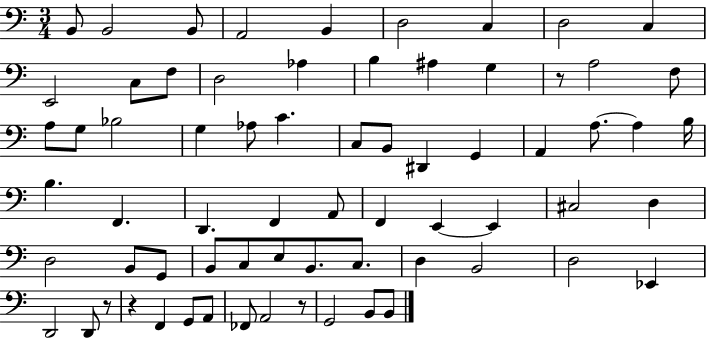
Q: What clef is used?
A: bass